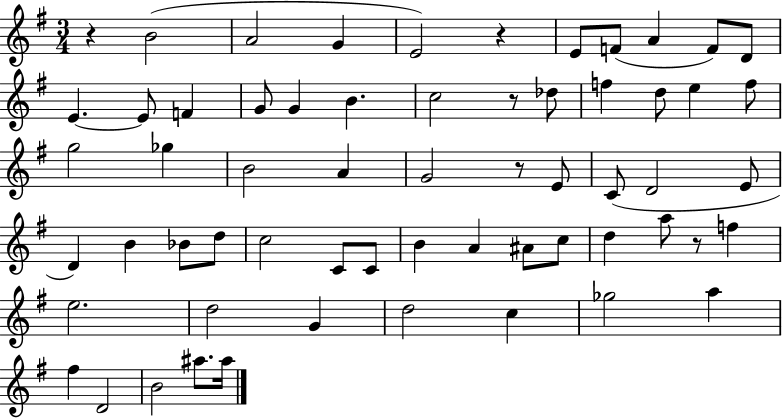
{
  \clef treble
  \numericTimeSignature
  \time 3/4
  \key g \major
  r4 b'2( | a'2 g'4 | e'2) r4 | e'8 f'8( a'4 f'8) d'8 | \break e'4.~ e'8 f'4 | g'8 g'4 b'4. | c''2 r8 des''8 | f''4 d''8 e''4 f''8 | \break g''2 ges''4 | b'2 a'4 | g'2 r8 e'8 | c'8( d'2 e'8 | \break d'4) b'4 bes'8 d''8 | c''2 c'8 c'8 | b'4 a'4 ais'8 c''8 | d''4 a''8 r8 f''4 | \break e''2. | d''2 g'4 | d''2 c''4 | ges''2 a''4 | \break fis''4 d'2 | b'2 ais''8. ais''16 | \bar "|."
}